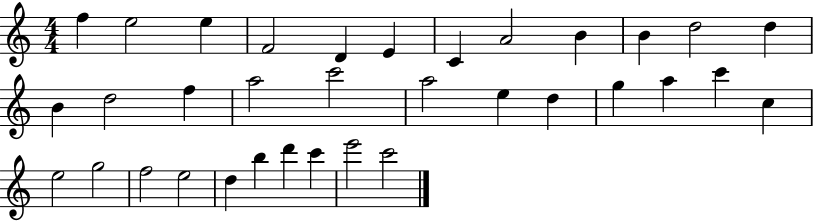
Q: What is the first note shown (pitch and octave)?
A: F5